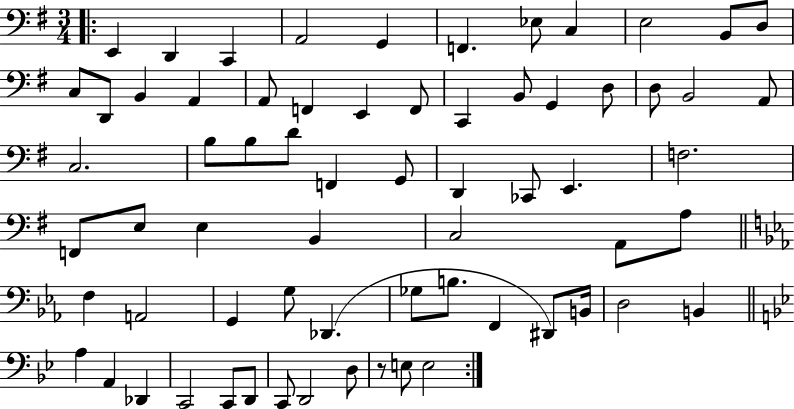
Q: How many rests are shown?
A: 1